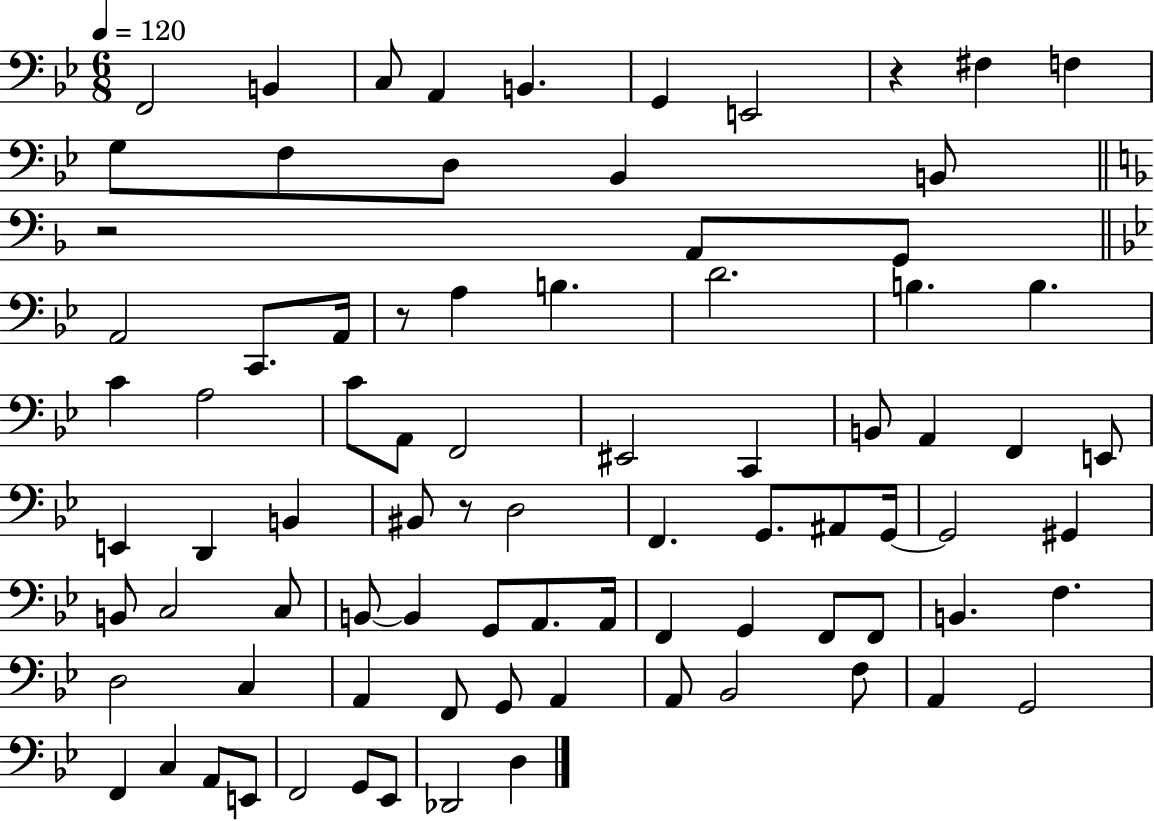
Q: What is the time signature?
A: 6/8